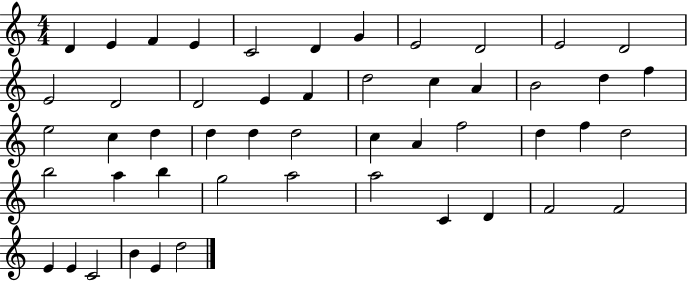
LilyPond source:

{
  \clef treble
  \numericTimeSignature
  \time 4/4
  \key c \major
  d'4 e'4 f'4 e'4 | c'2 d'4 g'4 | e'2 d'2 | e'2 d'2 | \break e'2 d'2 | d'2 e'4 f'4 | d''2 c''4 a'4 | b'2 d''4 f''4 | \break e''2 c''4 d''4 | d''4 d''4 d''2 | c''4 a'4 f''2 | d''4 f''4 d''2 | \break b''2 a''4 b''4 | g''2 a''2 | a''2 c'4 d'4 | f'2 f'2 | \break e'4 e'4 c'2 | b'4 e'4 d''2 | \bar "|."
}